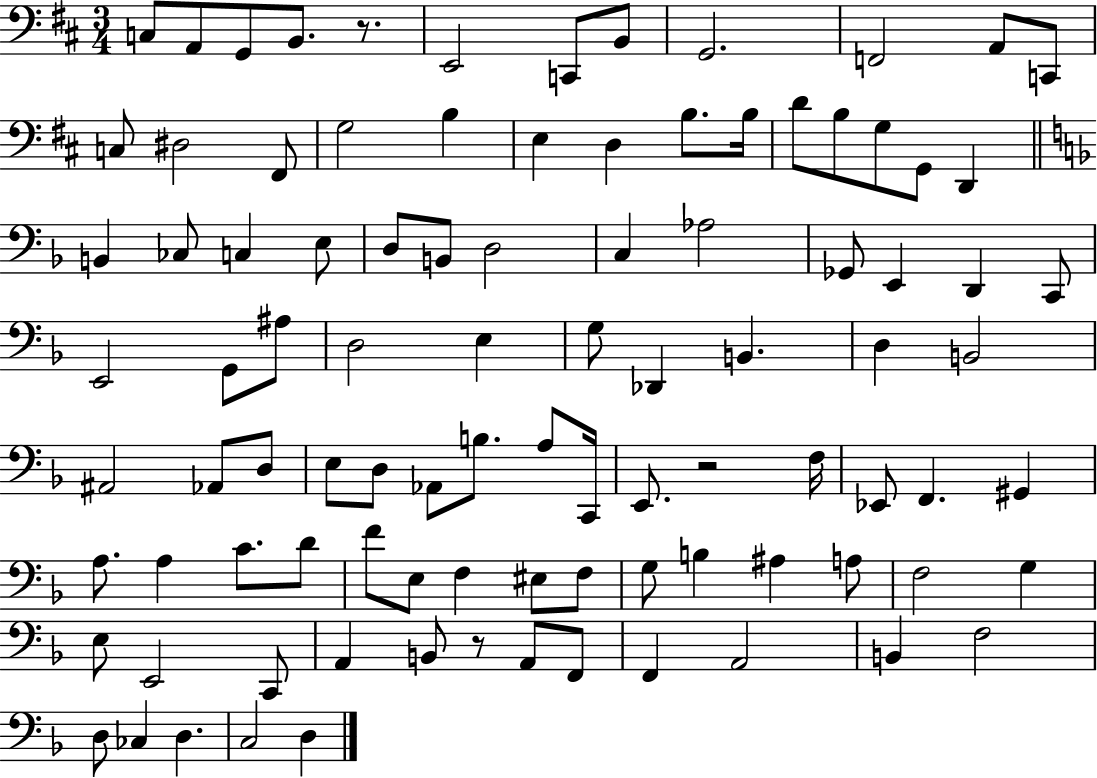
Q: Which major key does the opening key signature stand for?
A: D major